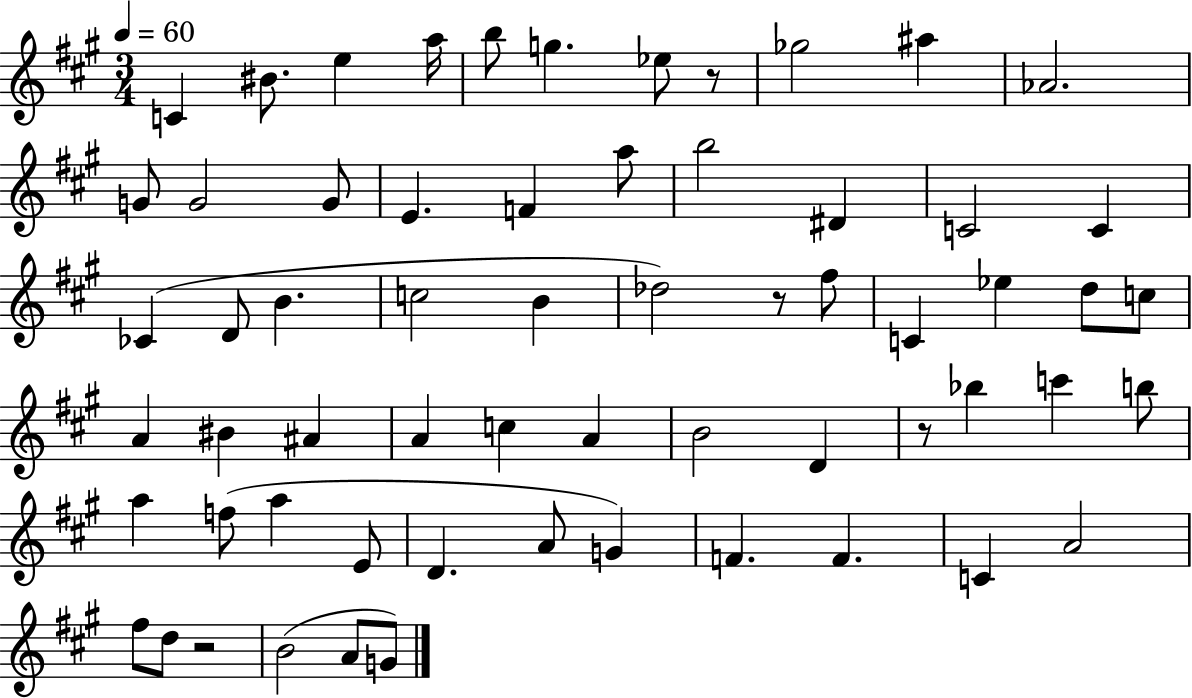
X:1
T:
M:3/4
L:1/8
Q:1/4=60
K:A
=C2 ^B3/2 e2 a/2 | b =g3 _e z | _g4 ^a2 | _A6 |
=G =G4 =G | E3 =F2 a | b4 ^D2 | =C4 =C2 |
(_C2 D B3 | =c4 B2 | _d4) z f | =C2 _e2 d =c |
A2 ^B2 ^A2 | A2 =c2 A2 | B4 D2 | z _b2 =c'2 =b |
a2 (=f a2 E | D3 A =G2) | =F3 =F3 | =C2 A4 |
f d z4 | (B4 A =G) |]